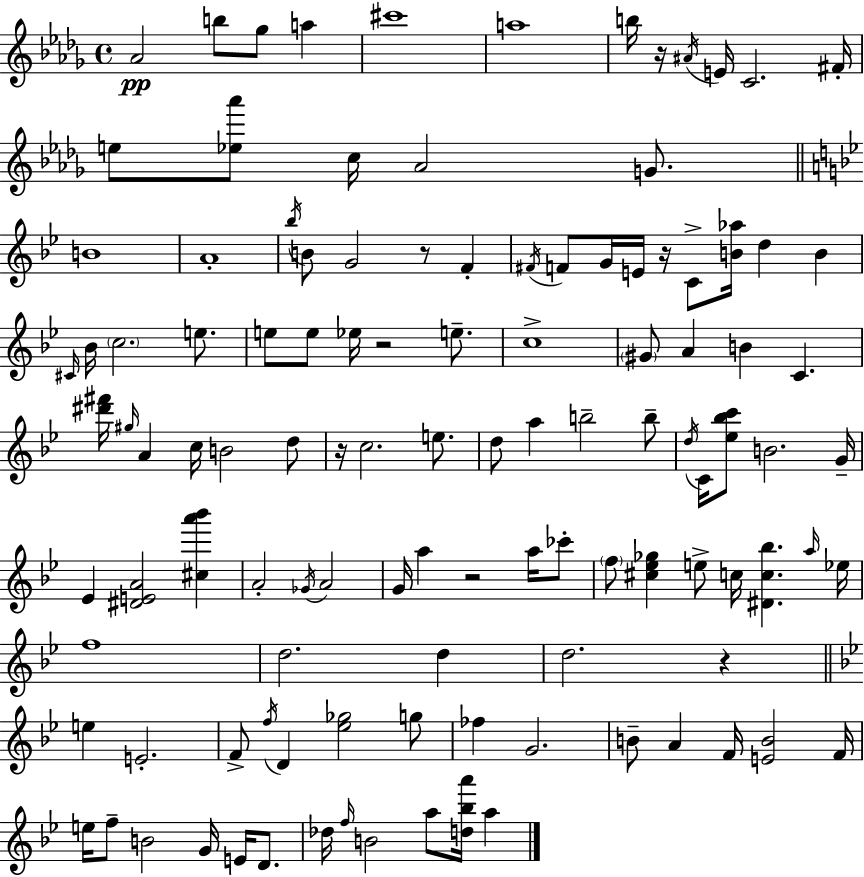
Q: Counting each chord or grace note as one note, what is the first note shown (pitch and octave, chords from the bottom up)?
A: Ab4